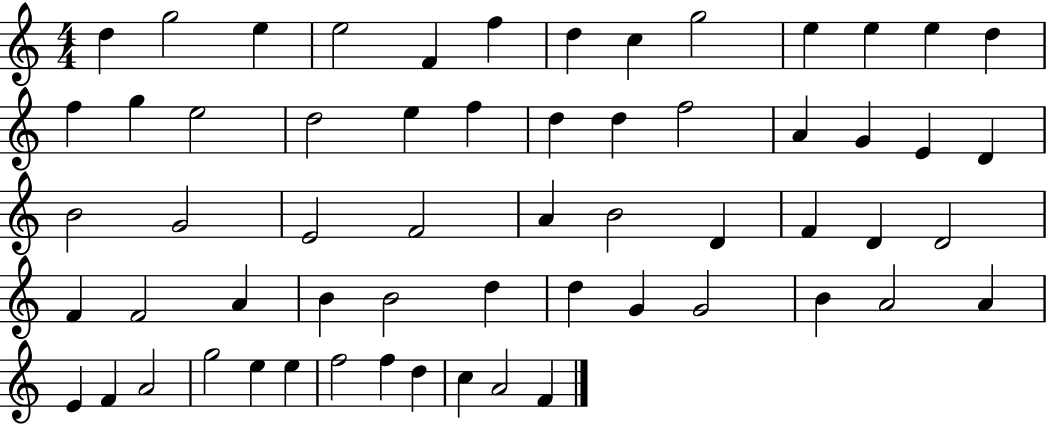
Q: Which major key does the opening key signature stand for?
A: C major